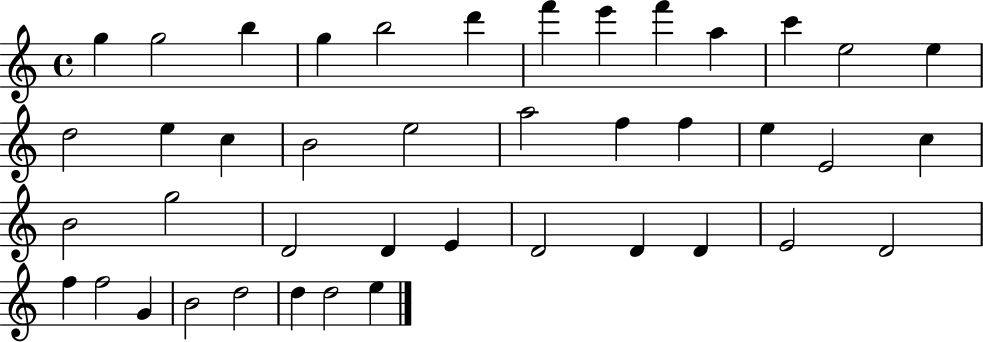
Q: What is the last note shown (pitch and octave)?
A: E5